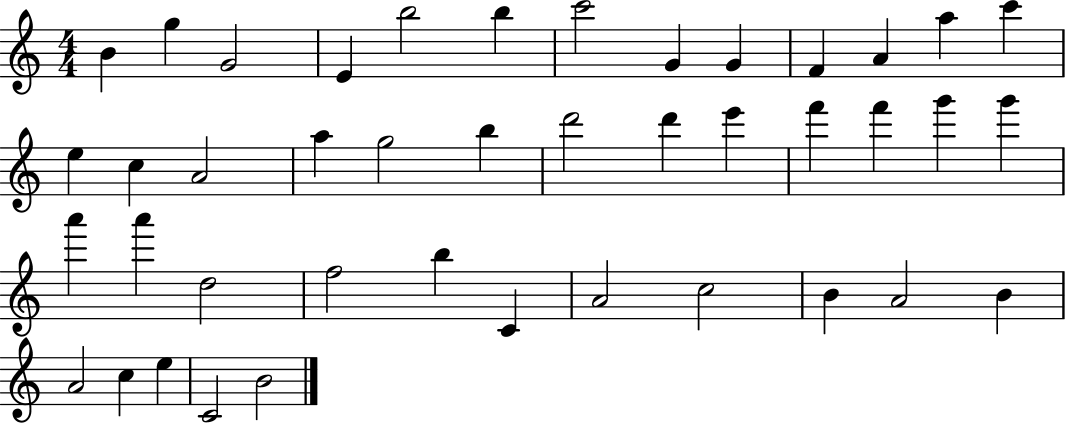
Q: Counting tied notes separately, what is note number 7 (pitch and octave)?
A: C6